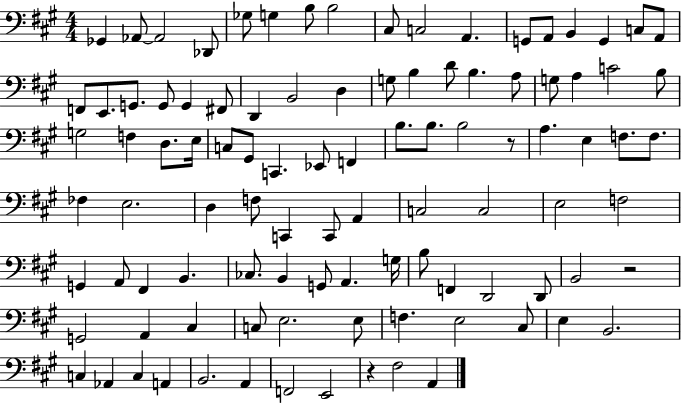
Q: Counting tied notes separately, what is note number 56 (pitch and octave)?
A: C2